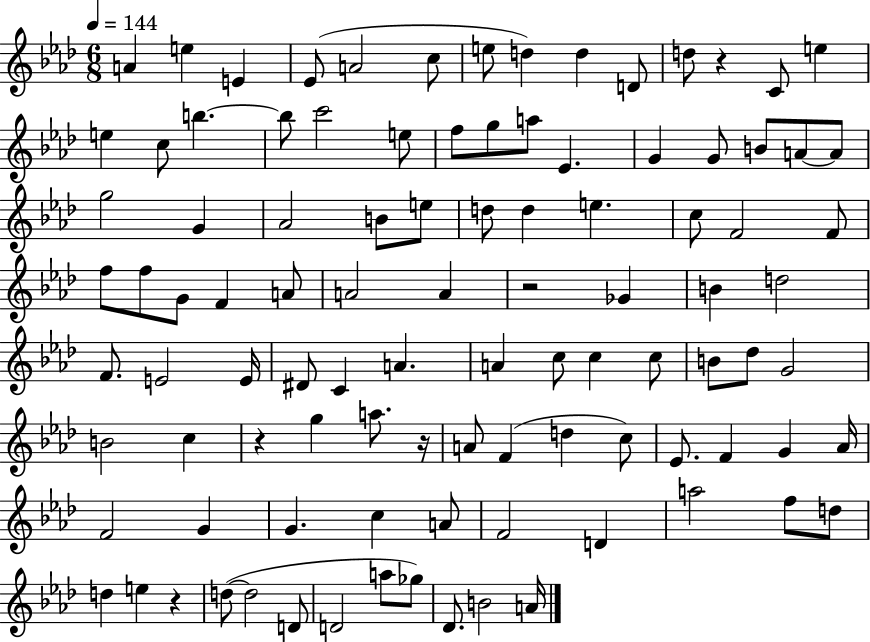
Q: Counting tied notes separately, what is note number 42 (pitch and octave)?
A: G4